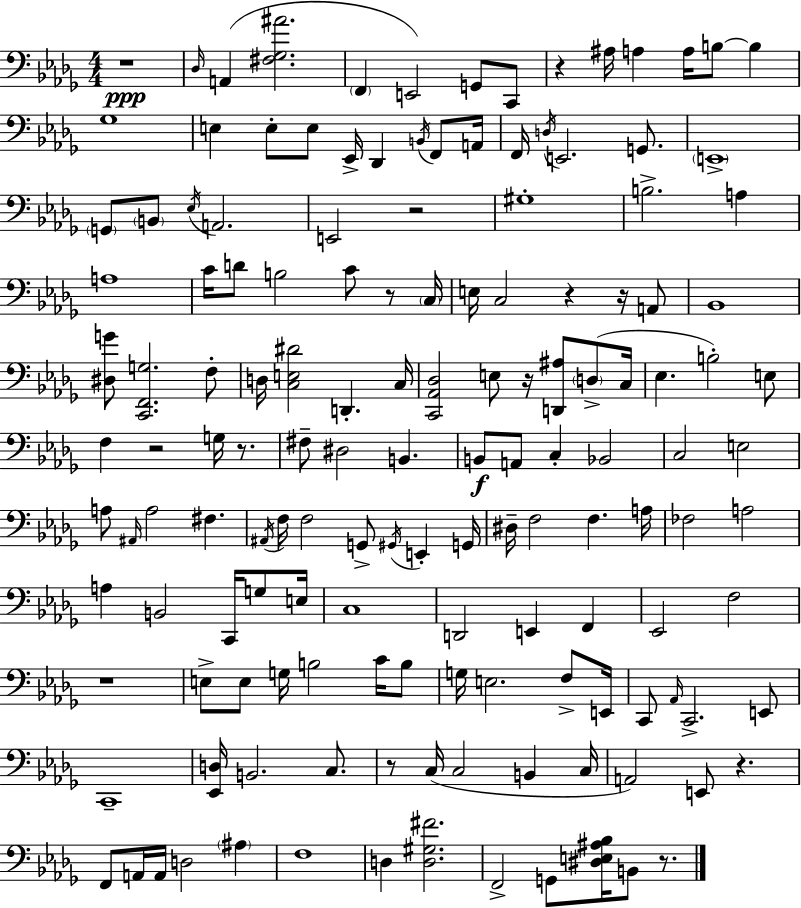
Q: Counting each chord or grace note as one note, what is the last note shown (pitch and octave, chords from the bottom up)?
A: B2